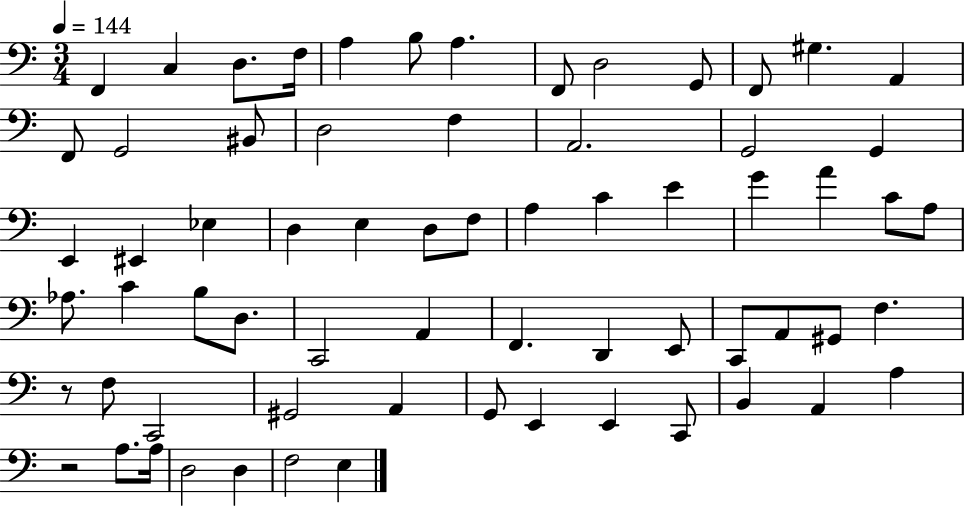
{
  \clef bass
  \numericTimeSignature
  \time 3/4
  \key c \major
  \tempo 4 = 144
  f,4 c4 d8. f16 | a4 b8 a4. | f,8 d2 g,8 | f,8 gis4. a,4 | \break f,8 g,2 bis,8 | d2 f4 | a,2. | g,2 g,4 | \break e,4 eis,4 ees4 | d4 e4 d8 f8 | a4 c'4 e'4 | g'4 a'4 c'8 a8 | \break aes8. c'4 b8 d8. | c,2 a,4 | f,4. d,4 e,8 | c,8 a,8 gis,8 f4. | \break r8 f8 c,2 | gis,2 a,4 | g,8 e,4 e,4 c,8 | b,4 a,4 a4 | \break r2 a8. a16 | d2 d4 | f2 e4 | \bar "|."
}